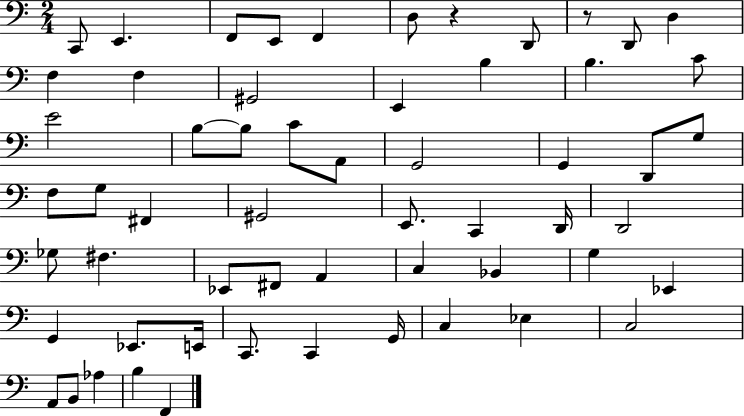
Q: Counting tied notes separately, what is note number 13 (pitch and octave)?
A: E2